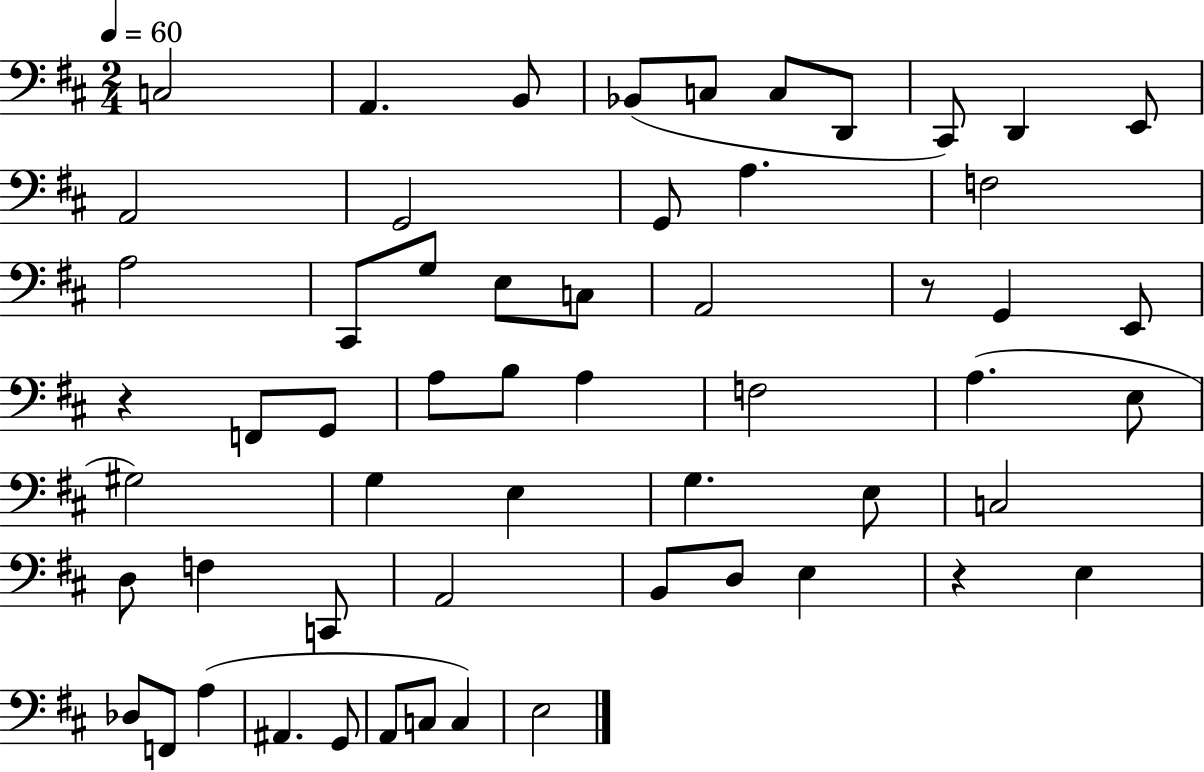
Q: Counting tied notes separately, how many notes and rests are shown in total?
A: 57